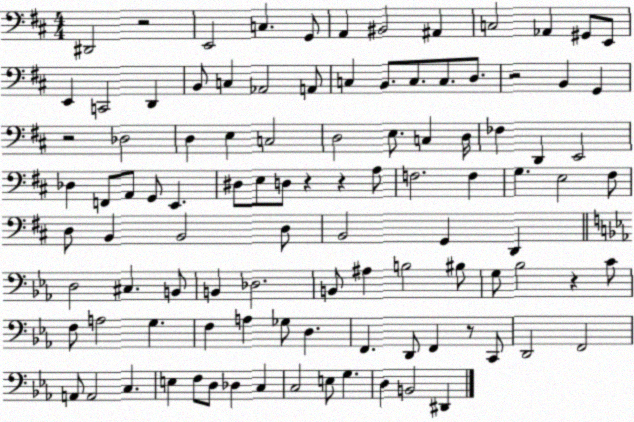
X:1
T:
M:4/4
L:1/8
K:D clef=bass
^D,,4 z4 | E,,4 =C,3 G,, | A,,2 ^B,,4 ^A,,2 | =C,4 _A,,2 ^G,, E,, |
E,,2 =C,,4 D,,2 | B,, =C,2 _A,,4 =A,, | =C,2 B,,3/2 =C,3/2 =C,3/2 D,3/2 | z4 B,,2 G,,2 |
z4 _D,4 | D,2 E,2 =C,4 | D,4 E,3/2 =C,2 D,/2 | _F,2 D,,2 E,,4 |
_D,2 =F,, A,, G,, E,,3 | ^D, E, =D, z2 z2 A, | =F,6 =F,2 | G,3 E,4 F, |
D, B,,2 B,,4 D, | B,,4 G,,2 D,,2 ||
K:Cm clef=bass
D,4 ^C,3 =B,, | =B,,2 _D,6 | =B,, ^A,2 =B,4 ^B, | G, B,4 z2 C |
F, =A,4 G,3 | F,2 =A,2 _G, D,3 | F,,3 D,, F,,2 z C,, | D,,4 F,,4 |
=A,, =A,,4 C,3 | =E,2 F, D, _D,2 C,2 | C,4 =E, G,3 | D,2 =B,,4 ^D,,2 |]